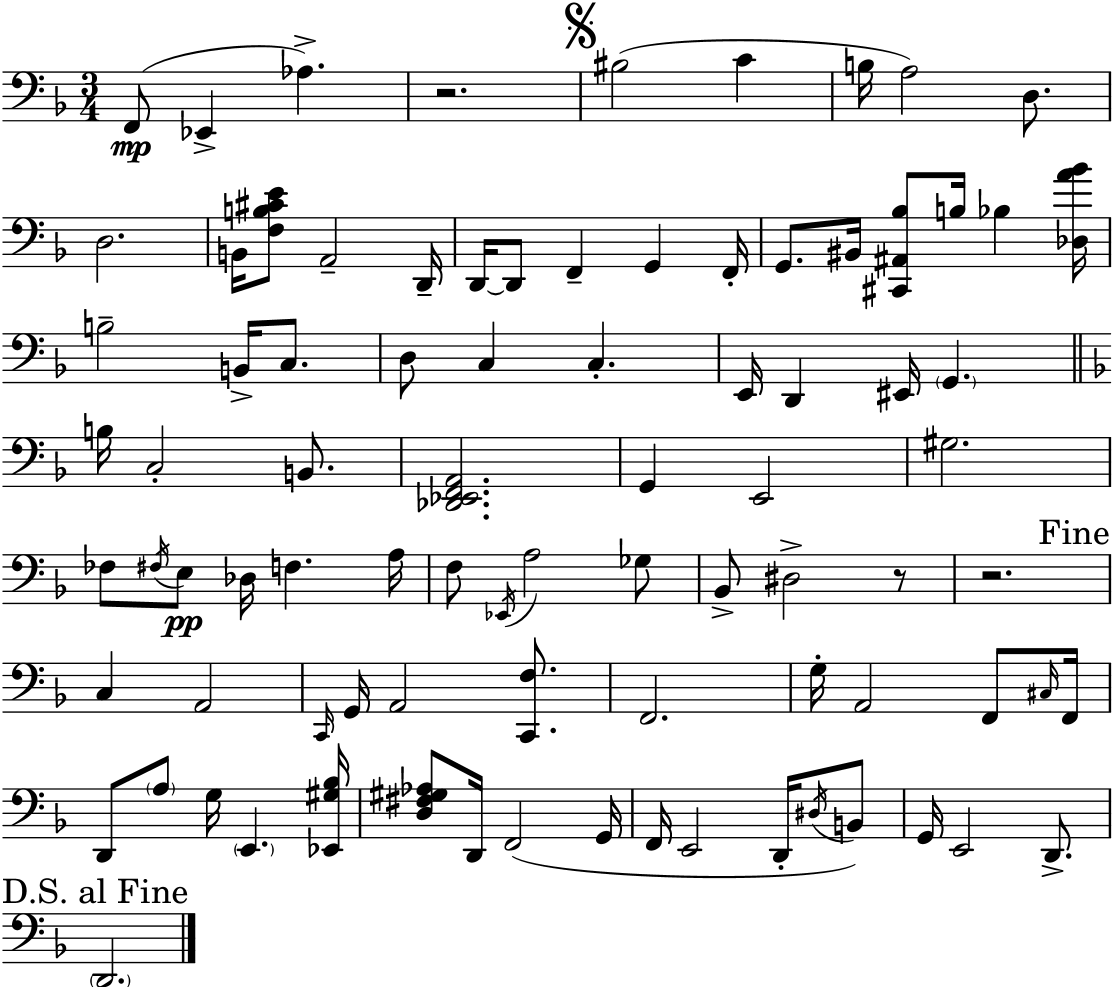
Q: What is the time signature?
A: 3/4